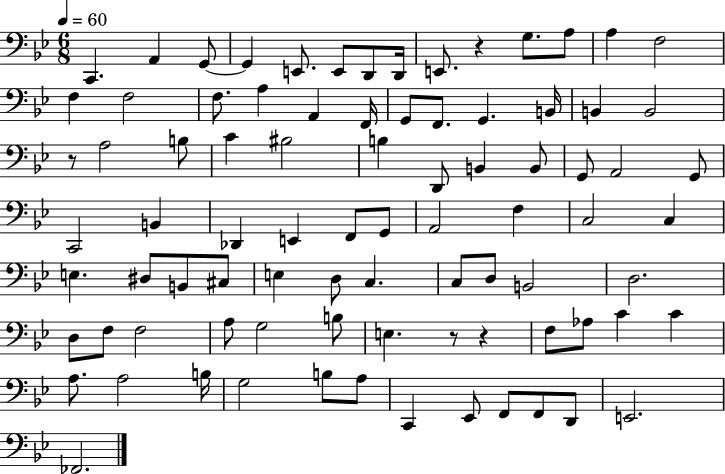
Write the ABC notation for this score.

X:1
T:
M:6/8
L:1/8
Q:1/4=60
K:Bb clef=bass
C,,3 A,,2 G,,- | G,,2 =E,,3/2 =E,, D,, D,,/2 | =E,,3/2 z2 G,3/2 A, | A,2 F,4 |
F,2 F,4 | F,3/2 A,2 A,,2 F,,/2 | G,, F,,3/2 G,,3 =B,,/2 | =B,,2 =B,,4 |
z A,4 =B, | C2 ^B,4 | =B,2 D,, =B,,2 =B,, | G,, A,,4 G,, |
C,,4 =B,,2 | _D,,2 =E,,2 F,, G,, | A,,4 F,2 | C,4 C,2 |
=E,3 ^D, =B,, ^C, | =E,2 D, C,3 | C, D, =B,,4 | D,6 |
D, F, F,4 | A, G,4 =B, | =E,3 z z2 | F, _A, C2 C2 |
A,3/2 A,4 =B,/2 | G,4 =B, A, | C,,2 E,, F,, F,, D,, | =E,,6 |
_F,,6 |]